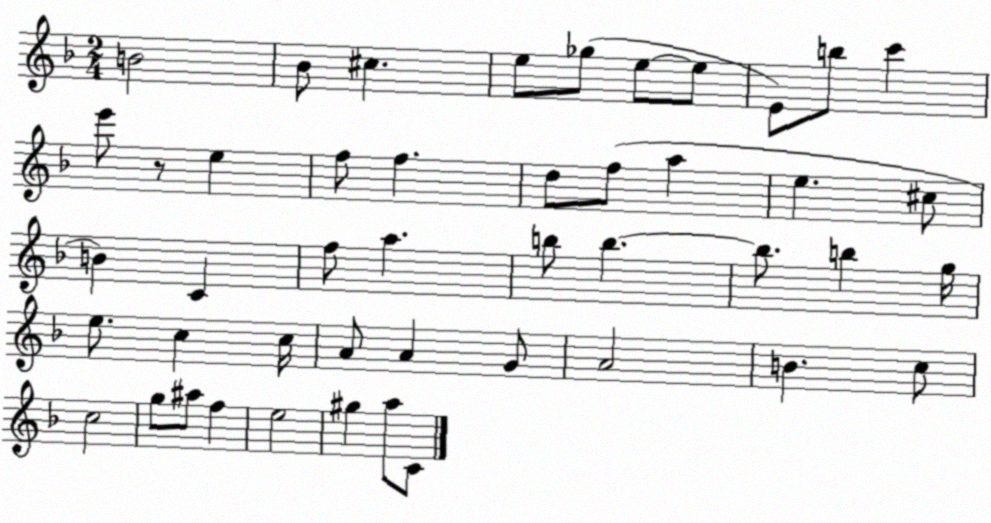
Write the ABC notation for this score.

X:1
T:
M:2/4
L:1/8
K:F
=B4 | B ^c3 | e (_g e- e | E) =b c'2 |
e' z e2 | f f3 | d (f a2 | e3 ^c |
=B2) C2 | f a3 | =b =b3- | =b3/2 =b2 g/2 |
e3/2 c2 c/2 | A A2 G | A4 | =B3 c |
c4 | g ^a f2 | e4 | ^g2 a C |]